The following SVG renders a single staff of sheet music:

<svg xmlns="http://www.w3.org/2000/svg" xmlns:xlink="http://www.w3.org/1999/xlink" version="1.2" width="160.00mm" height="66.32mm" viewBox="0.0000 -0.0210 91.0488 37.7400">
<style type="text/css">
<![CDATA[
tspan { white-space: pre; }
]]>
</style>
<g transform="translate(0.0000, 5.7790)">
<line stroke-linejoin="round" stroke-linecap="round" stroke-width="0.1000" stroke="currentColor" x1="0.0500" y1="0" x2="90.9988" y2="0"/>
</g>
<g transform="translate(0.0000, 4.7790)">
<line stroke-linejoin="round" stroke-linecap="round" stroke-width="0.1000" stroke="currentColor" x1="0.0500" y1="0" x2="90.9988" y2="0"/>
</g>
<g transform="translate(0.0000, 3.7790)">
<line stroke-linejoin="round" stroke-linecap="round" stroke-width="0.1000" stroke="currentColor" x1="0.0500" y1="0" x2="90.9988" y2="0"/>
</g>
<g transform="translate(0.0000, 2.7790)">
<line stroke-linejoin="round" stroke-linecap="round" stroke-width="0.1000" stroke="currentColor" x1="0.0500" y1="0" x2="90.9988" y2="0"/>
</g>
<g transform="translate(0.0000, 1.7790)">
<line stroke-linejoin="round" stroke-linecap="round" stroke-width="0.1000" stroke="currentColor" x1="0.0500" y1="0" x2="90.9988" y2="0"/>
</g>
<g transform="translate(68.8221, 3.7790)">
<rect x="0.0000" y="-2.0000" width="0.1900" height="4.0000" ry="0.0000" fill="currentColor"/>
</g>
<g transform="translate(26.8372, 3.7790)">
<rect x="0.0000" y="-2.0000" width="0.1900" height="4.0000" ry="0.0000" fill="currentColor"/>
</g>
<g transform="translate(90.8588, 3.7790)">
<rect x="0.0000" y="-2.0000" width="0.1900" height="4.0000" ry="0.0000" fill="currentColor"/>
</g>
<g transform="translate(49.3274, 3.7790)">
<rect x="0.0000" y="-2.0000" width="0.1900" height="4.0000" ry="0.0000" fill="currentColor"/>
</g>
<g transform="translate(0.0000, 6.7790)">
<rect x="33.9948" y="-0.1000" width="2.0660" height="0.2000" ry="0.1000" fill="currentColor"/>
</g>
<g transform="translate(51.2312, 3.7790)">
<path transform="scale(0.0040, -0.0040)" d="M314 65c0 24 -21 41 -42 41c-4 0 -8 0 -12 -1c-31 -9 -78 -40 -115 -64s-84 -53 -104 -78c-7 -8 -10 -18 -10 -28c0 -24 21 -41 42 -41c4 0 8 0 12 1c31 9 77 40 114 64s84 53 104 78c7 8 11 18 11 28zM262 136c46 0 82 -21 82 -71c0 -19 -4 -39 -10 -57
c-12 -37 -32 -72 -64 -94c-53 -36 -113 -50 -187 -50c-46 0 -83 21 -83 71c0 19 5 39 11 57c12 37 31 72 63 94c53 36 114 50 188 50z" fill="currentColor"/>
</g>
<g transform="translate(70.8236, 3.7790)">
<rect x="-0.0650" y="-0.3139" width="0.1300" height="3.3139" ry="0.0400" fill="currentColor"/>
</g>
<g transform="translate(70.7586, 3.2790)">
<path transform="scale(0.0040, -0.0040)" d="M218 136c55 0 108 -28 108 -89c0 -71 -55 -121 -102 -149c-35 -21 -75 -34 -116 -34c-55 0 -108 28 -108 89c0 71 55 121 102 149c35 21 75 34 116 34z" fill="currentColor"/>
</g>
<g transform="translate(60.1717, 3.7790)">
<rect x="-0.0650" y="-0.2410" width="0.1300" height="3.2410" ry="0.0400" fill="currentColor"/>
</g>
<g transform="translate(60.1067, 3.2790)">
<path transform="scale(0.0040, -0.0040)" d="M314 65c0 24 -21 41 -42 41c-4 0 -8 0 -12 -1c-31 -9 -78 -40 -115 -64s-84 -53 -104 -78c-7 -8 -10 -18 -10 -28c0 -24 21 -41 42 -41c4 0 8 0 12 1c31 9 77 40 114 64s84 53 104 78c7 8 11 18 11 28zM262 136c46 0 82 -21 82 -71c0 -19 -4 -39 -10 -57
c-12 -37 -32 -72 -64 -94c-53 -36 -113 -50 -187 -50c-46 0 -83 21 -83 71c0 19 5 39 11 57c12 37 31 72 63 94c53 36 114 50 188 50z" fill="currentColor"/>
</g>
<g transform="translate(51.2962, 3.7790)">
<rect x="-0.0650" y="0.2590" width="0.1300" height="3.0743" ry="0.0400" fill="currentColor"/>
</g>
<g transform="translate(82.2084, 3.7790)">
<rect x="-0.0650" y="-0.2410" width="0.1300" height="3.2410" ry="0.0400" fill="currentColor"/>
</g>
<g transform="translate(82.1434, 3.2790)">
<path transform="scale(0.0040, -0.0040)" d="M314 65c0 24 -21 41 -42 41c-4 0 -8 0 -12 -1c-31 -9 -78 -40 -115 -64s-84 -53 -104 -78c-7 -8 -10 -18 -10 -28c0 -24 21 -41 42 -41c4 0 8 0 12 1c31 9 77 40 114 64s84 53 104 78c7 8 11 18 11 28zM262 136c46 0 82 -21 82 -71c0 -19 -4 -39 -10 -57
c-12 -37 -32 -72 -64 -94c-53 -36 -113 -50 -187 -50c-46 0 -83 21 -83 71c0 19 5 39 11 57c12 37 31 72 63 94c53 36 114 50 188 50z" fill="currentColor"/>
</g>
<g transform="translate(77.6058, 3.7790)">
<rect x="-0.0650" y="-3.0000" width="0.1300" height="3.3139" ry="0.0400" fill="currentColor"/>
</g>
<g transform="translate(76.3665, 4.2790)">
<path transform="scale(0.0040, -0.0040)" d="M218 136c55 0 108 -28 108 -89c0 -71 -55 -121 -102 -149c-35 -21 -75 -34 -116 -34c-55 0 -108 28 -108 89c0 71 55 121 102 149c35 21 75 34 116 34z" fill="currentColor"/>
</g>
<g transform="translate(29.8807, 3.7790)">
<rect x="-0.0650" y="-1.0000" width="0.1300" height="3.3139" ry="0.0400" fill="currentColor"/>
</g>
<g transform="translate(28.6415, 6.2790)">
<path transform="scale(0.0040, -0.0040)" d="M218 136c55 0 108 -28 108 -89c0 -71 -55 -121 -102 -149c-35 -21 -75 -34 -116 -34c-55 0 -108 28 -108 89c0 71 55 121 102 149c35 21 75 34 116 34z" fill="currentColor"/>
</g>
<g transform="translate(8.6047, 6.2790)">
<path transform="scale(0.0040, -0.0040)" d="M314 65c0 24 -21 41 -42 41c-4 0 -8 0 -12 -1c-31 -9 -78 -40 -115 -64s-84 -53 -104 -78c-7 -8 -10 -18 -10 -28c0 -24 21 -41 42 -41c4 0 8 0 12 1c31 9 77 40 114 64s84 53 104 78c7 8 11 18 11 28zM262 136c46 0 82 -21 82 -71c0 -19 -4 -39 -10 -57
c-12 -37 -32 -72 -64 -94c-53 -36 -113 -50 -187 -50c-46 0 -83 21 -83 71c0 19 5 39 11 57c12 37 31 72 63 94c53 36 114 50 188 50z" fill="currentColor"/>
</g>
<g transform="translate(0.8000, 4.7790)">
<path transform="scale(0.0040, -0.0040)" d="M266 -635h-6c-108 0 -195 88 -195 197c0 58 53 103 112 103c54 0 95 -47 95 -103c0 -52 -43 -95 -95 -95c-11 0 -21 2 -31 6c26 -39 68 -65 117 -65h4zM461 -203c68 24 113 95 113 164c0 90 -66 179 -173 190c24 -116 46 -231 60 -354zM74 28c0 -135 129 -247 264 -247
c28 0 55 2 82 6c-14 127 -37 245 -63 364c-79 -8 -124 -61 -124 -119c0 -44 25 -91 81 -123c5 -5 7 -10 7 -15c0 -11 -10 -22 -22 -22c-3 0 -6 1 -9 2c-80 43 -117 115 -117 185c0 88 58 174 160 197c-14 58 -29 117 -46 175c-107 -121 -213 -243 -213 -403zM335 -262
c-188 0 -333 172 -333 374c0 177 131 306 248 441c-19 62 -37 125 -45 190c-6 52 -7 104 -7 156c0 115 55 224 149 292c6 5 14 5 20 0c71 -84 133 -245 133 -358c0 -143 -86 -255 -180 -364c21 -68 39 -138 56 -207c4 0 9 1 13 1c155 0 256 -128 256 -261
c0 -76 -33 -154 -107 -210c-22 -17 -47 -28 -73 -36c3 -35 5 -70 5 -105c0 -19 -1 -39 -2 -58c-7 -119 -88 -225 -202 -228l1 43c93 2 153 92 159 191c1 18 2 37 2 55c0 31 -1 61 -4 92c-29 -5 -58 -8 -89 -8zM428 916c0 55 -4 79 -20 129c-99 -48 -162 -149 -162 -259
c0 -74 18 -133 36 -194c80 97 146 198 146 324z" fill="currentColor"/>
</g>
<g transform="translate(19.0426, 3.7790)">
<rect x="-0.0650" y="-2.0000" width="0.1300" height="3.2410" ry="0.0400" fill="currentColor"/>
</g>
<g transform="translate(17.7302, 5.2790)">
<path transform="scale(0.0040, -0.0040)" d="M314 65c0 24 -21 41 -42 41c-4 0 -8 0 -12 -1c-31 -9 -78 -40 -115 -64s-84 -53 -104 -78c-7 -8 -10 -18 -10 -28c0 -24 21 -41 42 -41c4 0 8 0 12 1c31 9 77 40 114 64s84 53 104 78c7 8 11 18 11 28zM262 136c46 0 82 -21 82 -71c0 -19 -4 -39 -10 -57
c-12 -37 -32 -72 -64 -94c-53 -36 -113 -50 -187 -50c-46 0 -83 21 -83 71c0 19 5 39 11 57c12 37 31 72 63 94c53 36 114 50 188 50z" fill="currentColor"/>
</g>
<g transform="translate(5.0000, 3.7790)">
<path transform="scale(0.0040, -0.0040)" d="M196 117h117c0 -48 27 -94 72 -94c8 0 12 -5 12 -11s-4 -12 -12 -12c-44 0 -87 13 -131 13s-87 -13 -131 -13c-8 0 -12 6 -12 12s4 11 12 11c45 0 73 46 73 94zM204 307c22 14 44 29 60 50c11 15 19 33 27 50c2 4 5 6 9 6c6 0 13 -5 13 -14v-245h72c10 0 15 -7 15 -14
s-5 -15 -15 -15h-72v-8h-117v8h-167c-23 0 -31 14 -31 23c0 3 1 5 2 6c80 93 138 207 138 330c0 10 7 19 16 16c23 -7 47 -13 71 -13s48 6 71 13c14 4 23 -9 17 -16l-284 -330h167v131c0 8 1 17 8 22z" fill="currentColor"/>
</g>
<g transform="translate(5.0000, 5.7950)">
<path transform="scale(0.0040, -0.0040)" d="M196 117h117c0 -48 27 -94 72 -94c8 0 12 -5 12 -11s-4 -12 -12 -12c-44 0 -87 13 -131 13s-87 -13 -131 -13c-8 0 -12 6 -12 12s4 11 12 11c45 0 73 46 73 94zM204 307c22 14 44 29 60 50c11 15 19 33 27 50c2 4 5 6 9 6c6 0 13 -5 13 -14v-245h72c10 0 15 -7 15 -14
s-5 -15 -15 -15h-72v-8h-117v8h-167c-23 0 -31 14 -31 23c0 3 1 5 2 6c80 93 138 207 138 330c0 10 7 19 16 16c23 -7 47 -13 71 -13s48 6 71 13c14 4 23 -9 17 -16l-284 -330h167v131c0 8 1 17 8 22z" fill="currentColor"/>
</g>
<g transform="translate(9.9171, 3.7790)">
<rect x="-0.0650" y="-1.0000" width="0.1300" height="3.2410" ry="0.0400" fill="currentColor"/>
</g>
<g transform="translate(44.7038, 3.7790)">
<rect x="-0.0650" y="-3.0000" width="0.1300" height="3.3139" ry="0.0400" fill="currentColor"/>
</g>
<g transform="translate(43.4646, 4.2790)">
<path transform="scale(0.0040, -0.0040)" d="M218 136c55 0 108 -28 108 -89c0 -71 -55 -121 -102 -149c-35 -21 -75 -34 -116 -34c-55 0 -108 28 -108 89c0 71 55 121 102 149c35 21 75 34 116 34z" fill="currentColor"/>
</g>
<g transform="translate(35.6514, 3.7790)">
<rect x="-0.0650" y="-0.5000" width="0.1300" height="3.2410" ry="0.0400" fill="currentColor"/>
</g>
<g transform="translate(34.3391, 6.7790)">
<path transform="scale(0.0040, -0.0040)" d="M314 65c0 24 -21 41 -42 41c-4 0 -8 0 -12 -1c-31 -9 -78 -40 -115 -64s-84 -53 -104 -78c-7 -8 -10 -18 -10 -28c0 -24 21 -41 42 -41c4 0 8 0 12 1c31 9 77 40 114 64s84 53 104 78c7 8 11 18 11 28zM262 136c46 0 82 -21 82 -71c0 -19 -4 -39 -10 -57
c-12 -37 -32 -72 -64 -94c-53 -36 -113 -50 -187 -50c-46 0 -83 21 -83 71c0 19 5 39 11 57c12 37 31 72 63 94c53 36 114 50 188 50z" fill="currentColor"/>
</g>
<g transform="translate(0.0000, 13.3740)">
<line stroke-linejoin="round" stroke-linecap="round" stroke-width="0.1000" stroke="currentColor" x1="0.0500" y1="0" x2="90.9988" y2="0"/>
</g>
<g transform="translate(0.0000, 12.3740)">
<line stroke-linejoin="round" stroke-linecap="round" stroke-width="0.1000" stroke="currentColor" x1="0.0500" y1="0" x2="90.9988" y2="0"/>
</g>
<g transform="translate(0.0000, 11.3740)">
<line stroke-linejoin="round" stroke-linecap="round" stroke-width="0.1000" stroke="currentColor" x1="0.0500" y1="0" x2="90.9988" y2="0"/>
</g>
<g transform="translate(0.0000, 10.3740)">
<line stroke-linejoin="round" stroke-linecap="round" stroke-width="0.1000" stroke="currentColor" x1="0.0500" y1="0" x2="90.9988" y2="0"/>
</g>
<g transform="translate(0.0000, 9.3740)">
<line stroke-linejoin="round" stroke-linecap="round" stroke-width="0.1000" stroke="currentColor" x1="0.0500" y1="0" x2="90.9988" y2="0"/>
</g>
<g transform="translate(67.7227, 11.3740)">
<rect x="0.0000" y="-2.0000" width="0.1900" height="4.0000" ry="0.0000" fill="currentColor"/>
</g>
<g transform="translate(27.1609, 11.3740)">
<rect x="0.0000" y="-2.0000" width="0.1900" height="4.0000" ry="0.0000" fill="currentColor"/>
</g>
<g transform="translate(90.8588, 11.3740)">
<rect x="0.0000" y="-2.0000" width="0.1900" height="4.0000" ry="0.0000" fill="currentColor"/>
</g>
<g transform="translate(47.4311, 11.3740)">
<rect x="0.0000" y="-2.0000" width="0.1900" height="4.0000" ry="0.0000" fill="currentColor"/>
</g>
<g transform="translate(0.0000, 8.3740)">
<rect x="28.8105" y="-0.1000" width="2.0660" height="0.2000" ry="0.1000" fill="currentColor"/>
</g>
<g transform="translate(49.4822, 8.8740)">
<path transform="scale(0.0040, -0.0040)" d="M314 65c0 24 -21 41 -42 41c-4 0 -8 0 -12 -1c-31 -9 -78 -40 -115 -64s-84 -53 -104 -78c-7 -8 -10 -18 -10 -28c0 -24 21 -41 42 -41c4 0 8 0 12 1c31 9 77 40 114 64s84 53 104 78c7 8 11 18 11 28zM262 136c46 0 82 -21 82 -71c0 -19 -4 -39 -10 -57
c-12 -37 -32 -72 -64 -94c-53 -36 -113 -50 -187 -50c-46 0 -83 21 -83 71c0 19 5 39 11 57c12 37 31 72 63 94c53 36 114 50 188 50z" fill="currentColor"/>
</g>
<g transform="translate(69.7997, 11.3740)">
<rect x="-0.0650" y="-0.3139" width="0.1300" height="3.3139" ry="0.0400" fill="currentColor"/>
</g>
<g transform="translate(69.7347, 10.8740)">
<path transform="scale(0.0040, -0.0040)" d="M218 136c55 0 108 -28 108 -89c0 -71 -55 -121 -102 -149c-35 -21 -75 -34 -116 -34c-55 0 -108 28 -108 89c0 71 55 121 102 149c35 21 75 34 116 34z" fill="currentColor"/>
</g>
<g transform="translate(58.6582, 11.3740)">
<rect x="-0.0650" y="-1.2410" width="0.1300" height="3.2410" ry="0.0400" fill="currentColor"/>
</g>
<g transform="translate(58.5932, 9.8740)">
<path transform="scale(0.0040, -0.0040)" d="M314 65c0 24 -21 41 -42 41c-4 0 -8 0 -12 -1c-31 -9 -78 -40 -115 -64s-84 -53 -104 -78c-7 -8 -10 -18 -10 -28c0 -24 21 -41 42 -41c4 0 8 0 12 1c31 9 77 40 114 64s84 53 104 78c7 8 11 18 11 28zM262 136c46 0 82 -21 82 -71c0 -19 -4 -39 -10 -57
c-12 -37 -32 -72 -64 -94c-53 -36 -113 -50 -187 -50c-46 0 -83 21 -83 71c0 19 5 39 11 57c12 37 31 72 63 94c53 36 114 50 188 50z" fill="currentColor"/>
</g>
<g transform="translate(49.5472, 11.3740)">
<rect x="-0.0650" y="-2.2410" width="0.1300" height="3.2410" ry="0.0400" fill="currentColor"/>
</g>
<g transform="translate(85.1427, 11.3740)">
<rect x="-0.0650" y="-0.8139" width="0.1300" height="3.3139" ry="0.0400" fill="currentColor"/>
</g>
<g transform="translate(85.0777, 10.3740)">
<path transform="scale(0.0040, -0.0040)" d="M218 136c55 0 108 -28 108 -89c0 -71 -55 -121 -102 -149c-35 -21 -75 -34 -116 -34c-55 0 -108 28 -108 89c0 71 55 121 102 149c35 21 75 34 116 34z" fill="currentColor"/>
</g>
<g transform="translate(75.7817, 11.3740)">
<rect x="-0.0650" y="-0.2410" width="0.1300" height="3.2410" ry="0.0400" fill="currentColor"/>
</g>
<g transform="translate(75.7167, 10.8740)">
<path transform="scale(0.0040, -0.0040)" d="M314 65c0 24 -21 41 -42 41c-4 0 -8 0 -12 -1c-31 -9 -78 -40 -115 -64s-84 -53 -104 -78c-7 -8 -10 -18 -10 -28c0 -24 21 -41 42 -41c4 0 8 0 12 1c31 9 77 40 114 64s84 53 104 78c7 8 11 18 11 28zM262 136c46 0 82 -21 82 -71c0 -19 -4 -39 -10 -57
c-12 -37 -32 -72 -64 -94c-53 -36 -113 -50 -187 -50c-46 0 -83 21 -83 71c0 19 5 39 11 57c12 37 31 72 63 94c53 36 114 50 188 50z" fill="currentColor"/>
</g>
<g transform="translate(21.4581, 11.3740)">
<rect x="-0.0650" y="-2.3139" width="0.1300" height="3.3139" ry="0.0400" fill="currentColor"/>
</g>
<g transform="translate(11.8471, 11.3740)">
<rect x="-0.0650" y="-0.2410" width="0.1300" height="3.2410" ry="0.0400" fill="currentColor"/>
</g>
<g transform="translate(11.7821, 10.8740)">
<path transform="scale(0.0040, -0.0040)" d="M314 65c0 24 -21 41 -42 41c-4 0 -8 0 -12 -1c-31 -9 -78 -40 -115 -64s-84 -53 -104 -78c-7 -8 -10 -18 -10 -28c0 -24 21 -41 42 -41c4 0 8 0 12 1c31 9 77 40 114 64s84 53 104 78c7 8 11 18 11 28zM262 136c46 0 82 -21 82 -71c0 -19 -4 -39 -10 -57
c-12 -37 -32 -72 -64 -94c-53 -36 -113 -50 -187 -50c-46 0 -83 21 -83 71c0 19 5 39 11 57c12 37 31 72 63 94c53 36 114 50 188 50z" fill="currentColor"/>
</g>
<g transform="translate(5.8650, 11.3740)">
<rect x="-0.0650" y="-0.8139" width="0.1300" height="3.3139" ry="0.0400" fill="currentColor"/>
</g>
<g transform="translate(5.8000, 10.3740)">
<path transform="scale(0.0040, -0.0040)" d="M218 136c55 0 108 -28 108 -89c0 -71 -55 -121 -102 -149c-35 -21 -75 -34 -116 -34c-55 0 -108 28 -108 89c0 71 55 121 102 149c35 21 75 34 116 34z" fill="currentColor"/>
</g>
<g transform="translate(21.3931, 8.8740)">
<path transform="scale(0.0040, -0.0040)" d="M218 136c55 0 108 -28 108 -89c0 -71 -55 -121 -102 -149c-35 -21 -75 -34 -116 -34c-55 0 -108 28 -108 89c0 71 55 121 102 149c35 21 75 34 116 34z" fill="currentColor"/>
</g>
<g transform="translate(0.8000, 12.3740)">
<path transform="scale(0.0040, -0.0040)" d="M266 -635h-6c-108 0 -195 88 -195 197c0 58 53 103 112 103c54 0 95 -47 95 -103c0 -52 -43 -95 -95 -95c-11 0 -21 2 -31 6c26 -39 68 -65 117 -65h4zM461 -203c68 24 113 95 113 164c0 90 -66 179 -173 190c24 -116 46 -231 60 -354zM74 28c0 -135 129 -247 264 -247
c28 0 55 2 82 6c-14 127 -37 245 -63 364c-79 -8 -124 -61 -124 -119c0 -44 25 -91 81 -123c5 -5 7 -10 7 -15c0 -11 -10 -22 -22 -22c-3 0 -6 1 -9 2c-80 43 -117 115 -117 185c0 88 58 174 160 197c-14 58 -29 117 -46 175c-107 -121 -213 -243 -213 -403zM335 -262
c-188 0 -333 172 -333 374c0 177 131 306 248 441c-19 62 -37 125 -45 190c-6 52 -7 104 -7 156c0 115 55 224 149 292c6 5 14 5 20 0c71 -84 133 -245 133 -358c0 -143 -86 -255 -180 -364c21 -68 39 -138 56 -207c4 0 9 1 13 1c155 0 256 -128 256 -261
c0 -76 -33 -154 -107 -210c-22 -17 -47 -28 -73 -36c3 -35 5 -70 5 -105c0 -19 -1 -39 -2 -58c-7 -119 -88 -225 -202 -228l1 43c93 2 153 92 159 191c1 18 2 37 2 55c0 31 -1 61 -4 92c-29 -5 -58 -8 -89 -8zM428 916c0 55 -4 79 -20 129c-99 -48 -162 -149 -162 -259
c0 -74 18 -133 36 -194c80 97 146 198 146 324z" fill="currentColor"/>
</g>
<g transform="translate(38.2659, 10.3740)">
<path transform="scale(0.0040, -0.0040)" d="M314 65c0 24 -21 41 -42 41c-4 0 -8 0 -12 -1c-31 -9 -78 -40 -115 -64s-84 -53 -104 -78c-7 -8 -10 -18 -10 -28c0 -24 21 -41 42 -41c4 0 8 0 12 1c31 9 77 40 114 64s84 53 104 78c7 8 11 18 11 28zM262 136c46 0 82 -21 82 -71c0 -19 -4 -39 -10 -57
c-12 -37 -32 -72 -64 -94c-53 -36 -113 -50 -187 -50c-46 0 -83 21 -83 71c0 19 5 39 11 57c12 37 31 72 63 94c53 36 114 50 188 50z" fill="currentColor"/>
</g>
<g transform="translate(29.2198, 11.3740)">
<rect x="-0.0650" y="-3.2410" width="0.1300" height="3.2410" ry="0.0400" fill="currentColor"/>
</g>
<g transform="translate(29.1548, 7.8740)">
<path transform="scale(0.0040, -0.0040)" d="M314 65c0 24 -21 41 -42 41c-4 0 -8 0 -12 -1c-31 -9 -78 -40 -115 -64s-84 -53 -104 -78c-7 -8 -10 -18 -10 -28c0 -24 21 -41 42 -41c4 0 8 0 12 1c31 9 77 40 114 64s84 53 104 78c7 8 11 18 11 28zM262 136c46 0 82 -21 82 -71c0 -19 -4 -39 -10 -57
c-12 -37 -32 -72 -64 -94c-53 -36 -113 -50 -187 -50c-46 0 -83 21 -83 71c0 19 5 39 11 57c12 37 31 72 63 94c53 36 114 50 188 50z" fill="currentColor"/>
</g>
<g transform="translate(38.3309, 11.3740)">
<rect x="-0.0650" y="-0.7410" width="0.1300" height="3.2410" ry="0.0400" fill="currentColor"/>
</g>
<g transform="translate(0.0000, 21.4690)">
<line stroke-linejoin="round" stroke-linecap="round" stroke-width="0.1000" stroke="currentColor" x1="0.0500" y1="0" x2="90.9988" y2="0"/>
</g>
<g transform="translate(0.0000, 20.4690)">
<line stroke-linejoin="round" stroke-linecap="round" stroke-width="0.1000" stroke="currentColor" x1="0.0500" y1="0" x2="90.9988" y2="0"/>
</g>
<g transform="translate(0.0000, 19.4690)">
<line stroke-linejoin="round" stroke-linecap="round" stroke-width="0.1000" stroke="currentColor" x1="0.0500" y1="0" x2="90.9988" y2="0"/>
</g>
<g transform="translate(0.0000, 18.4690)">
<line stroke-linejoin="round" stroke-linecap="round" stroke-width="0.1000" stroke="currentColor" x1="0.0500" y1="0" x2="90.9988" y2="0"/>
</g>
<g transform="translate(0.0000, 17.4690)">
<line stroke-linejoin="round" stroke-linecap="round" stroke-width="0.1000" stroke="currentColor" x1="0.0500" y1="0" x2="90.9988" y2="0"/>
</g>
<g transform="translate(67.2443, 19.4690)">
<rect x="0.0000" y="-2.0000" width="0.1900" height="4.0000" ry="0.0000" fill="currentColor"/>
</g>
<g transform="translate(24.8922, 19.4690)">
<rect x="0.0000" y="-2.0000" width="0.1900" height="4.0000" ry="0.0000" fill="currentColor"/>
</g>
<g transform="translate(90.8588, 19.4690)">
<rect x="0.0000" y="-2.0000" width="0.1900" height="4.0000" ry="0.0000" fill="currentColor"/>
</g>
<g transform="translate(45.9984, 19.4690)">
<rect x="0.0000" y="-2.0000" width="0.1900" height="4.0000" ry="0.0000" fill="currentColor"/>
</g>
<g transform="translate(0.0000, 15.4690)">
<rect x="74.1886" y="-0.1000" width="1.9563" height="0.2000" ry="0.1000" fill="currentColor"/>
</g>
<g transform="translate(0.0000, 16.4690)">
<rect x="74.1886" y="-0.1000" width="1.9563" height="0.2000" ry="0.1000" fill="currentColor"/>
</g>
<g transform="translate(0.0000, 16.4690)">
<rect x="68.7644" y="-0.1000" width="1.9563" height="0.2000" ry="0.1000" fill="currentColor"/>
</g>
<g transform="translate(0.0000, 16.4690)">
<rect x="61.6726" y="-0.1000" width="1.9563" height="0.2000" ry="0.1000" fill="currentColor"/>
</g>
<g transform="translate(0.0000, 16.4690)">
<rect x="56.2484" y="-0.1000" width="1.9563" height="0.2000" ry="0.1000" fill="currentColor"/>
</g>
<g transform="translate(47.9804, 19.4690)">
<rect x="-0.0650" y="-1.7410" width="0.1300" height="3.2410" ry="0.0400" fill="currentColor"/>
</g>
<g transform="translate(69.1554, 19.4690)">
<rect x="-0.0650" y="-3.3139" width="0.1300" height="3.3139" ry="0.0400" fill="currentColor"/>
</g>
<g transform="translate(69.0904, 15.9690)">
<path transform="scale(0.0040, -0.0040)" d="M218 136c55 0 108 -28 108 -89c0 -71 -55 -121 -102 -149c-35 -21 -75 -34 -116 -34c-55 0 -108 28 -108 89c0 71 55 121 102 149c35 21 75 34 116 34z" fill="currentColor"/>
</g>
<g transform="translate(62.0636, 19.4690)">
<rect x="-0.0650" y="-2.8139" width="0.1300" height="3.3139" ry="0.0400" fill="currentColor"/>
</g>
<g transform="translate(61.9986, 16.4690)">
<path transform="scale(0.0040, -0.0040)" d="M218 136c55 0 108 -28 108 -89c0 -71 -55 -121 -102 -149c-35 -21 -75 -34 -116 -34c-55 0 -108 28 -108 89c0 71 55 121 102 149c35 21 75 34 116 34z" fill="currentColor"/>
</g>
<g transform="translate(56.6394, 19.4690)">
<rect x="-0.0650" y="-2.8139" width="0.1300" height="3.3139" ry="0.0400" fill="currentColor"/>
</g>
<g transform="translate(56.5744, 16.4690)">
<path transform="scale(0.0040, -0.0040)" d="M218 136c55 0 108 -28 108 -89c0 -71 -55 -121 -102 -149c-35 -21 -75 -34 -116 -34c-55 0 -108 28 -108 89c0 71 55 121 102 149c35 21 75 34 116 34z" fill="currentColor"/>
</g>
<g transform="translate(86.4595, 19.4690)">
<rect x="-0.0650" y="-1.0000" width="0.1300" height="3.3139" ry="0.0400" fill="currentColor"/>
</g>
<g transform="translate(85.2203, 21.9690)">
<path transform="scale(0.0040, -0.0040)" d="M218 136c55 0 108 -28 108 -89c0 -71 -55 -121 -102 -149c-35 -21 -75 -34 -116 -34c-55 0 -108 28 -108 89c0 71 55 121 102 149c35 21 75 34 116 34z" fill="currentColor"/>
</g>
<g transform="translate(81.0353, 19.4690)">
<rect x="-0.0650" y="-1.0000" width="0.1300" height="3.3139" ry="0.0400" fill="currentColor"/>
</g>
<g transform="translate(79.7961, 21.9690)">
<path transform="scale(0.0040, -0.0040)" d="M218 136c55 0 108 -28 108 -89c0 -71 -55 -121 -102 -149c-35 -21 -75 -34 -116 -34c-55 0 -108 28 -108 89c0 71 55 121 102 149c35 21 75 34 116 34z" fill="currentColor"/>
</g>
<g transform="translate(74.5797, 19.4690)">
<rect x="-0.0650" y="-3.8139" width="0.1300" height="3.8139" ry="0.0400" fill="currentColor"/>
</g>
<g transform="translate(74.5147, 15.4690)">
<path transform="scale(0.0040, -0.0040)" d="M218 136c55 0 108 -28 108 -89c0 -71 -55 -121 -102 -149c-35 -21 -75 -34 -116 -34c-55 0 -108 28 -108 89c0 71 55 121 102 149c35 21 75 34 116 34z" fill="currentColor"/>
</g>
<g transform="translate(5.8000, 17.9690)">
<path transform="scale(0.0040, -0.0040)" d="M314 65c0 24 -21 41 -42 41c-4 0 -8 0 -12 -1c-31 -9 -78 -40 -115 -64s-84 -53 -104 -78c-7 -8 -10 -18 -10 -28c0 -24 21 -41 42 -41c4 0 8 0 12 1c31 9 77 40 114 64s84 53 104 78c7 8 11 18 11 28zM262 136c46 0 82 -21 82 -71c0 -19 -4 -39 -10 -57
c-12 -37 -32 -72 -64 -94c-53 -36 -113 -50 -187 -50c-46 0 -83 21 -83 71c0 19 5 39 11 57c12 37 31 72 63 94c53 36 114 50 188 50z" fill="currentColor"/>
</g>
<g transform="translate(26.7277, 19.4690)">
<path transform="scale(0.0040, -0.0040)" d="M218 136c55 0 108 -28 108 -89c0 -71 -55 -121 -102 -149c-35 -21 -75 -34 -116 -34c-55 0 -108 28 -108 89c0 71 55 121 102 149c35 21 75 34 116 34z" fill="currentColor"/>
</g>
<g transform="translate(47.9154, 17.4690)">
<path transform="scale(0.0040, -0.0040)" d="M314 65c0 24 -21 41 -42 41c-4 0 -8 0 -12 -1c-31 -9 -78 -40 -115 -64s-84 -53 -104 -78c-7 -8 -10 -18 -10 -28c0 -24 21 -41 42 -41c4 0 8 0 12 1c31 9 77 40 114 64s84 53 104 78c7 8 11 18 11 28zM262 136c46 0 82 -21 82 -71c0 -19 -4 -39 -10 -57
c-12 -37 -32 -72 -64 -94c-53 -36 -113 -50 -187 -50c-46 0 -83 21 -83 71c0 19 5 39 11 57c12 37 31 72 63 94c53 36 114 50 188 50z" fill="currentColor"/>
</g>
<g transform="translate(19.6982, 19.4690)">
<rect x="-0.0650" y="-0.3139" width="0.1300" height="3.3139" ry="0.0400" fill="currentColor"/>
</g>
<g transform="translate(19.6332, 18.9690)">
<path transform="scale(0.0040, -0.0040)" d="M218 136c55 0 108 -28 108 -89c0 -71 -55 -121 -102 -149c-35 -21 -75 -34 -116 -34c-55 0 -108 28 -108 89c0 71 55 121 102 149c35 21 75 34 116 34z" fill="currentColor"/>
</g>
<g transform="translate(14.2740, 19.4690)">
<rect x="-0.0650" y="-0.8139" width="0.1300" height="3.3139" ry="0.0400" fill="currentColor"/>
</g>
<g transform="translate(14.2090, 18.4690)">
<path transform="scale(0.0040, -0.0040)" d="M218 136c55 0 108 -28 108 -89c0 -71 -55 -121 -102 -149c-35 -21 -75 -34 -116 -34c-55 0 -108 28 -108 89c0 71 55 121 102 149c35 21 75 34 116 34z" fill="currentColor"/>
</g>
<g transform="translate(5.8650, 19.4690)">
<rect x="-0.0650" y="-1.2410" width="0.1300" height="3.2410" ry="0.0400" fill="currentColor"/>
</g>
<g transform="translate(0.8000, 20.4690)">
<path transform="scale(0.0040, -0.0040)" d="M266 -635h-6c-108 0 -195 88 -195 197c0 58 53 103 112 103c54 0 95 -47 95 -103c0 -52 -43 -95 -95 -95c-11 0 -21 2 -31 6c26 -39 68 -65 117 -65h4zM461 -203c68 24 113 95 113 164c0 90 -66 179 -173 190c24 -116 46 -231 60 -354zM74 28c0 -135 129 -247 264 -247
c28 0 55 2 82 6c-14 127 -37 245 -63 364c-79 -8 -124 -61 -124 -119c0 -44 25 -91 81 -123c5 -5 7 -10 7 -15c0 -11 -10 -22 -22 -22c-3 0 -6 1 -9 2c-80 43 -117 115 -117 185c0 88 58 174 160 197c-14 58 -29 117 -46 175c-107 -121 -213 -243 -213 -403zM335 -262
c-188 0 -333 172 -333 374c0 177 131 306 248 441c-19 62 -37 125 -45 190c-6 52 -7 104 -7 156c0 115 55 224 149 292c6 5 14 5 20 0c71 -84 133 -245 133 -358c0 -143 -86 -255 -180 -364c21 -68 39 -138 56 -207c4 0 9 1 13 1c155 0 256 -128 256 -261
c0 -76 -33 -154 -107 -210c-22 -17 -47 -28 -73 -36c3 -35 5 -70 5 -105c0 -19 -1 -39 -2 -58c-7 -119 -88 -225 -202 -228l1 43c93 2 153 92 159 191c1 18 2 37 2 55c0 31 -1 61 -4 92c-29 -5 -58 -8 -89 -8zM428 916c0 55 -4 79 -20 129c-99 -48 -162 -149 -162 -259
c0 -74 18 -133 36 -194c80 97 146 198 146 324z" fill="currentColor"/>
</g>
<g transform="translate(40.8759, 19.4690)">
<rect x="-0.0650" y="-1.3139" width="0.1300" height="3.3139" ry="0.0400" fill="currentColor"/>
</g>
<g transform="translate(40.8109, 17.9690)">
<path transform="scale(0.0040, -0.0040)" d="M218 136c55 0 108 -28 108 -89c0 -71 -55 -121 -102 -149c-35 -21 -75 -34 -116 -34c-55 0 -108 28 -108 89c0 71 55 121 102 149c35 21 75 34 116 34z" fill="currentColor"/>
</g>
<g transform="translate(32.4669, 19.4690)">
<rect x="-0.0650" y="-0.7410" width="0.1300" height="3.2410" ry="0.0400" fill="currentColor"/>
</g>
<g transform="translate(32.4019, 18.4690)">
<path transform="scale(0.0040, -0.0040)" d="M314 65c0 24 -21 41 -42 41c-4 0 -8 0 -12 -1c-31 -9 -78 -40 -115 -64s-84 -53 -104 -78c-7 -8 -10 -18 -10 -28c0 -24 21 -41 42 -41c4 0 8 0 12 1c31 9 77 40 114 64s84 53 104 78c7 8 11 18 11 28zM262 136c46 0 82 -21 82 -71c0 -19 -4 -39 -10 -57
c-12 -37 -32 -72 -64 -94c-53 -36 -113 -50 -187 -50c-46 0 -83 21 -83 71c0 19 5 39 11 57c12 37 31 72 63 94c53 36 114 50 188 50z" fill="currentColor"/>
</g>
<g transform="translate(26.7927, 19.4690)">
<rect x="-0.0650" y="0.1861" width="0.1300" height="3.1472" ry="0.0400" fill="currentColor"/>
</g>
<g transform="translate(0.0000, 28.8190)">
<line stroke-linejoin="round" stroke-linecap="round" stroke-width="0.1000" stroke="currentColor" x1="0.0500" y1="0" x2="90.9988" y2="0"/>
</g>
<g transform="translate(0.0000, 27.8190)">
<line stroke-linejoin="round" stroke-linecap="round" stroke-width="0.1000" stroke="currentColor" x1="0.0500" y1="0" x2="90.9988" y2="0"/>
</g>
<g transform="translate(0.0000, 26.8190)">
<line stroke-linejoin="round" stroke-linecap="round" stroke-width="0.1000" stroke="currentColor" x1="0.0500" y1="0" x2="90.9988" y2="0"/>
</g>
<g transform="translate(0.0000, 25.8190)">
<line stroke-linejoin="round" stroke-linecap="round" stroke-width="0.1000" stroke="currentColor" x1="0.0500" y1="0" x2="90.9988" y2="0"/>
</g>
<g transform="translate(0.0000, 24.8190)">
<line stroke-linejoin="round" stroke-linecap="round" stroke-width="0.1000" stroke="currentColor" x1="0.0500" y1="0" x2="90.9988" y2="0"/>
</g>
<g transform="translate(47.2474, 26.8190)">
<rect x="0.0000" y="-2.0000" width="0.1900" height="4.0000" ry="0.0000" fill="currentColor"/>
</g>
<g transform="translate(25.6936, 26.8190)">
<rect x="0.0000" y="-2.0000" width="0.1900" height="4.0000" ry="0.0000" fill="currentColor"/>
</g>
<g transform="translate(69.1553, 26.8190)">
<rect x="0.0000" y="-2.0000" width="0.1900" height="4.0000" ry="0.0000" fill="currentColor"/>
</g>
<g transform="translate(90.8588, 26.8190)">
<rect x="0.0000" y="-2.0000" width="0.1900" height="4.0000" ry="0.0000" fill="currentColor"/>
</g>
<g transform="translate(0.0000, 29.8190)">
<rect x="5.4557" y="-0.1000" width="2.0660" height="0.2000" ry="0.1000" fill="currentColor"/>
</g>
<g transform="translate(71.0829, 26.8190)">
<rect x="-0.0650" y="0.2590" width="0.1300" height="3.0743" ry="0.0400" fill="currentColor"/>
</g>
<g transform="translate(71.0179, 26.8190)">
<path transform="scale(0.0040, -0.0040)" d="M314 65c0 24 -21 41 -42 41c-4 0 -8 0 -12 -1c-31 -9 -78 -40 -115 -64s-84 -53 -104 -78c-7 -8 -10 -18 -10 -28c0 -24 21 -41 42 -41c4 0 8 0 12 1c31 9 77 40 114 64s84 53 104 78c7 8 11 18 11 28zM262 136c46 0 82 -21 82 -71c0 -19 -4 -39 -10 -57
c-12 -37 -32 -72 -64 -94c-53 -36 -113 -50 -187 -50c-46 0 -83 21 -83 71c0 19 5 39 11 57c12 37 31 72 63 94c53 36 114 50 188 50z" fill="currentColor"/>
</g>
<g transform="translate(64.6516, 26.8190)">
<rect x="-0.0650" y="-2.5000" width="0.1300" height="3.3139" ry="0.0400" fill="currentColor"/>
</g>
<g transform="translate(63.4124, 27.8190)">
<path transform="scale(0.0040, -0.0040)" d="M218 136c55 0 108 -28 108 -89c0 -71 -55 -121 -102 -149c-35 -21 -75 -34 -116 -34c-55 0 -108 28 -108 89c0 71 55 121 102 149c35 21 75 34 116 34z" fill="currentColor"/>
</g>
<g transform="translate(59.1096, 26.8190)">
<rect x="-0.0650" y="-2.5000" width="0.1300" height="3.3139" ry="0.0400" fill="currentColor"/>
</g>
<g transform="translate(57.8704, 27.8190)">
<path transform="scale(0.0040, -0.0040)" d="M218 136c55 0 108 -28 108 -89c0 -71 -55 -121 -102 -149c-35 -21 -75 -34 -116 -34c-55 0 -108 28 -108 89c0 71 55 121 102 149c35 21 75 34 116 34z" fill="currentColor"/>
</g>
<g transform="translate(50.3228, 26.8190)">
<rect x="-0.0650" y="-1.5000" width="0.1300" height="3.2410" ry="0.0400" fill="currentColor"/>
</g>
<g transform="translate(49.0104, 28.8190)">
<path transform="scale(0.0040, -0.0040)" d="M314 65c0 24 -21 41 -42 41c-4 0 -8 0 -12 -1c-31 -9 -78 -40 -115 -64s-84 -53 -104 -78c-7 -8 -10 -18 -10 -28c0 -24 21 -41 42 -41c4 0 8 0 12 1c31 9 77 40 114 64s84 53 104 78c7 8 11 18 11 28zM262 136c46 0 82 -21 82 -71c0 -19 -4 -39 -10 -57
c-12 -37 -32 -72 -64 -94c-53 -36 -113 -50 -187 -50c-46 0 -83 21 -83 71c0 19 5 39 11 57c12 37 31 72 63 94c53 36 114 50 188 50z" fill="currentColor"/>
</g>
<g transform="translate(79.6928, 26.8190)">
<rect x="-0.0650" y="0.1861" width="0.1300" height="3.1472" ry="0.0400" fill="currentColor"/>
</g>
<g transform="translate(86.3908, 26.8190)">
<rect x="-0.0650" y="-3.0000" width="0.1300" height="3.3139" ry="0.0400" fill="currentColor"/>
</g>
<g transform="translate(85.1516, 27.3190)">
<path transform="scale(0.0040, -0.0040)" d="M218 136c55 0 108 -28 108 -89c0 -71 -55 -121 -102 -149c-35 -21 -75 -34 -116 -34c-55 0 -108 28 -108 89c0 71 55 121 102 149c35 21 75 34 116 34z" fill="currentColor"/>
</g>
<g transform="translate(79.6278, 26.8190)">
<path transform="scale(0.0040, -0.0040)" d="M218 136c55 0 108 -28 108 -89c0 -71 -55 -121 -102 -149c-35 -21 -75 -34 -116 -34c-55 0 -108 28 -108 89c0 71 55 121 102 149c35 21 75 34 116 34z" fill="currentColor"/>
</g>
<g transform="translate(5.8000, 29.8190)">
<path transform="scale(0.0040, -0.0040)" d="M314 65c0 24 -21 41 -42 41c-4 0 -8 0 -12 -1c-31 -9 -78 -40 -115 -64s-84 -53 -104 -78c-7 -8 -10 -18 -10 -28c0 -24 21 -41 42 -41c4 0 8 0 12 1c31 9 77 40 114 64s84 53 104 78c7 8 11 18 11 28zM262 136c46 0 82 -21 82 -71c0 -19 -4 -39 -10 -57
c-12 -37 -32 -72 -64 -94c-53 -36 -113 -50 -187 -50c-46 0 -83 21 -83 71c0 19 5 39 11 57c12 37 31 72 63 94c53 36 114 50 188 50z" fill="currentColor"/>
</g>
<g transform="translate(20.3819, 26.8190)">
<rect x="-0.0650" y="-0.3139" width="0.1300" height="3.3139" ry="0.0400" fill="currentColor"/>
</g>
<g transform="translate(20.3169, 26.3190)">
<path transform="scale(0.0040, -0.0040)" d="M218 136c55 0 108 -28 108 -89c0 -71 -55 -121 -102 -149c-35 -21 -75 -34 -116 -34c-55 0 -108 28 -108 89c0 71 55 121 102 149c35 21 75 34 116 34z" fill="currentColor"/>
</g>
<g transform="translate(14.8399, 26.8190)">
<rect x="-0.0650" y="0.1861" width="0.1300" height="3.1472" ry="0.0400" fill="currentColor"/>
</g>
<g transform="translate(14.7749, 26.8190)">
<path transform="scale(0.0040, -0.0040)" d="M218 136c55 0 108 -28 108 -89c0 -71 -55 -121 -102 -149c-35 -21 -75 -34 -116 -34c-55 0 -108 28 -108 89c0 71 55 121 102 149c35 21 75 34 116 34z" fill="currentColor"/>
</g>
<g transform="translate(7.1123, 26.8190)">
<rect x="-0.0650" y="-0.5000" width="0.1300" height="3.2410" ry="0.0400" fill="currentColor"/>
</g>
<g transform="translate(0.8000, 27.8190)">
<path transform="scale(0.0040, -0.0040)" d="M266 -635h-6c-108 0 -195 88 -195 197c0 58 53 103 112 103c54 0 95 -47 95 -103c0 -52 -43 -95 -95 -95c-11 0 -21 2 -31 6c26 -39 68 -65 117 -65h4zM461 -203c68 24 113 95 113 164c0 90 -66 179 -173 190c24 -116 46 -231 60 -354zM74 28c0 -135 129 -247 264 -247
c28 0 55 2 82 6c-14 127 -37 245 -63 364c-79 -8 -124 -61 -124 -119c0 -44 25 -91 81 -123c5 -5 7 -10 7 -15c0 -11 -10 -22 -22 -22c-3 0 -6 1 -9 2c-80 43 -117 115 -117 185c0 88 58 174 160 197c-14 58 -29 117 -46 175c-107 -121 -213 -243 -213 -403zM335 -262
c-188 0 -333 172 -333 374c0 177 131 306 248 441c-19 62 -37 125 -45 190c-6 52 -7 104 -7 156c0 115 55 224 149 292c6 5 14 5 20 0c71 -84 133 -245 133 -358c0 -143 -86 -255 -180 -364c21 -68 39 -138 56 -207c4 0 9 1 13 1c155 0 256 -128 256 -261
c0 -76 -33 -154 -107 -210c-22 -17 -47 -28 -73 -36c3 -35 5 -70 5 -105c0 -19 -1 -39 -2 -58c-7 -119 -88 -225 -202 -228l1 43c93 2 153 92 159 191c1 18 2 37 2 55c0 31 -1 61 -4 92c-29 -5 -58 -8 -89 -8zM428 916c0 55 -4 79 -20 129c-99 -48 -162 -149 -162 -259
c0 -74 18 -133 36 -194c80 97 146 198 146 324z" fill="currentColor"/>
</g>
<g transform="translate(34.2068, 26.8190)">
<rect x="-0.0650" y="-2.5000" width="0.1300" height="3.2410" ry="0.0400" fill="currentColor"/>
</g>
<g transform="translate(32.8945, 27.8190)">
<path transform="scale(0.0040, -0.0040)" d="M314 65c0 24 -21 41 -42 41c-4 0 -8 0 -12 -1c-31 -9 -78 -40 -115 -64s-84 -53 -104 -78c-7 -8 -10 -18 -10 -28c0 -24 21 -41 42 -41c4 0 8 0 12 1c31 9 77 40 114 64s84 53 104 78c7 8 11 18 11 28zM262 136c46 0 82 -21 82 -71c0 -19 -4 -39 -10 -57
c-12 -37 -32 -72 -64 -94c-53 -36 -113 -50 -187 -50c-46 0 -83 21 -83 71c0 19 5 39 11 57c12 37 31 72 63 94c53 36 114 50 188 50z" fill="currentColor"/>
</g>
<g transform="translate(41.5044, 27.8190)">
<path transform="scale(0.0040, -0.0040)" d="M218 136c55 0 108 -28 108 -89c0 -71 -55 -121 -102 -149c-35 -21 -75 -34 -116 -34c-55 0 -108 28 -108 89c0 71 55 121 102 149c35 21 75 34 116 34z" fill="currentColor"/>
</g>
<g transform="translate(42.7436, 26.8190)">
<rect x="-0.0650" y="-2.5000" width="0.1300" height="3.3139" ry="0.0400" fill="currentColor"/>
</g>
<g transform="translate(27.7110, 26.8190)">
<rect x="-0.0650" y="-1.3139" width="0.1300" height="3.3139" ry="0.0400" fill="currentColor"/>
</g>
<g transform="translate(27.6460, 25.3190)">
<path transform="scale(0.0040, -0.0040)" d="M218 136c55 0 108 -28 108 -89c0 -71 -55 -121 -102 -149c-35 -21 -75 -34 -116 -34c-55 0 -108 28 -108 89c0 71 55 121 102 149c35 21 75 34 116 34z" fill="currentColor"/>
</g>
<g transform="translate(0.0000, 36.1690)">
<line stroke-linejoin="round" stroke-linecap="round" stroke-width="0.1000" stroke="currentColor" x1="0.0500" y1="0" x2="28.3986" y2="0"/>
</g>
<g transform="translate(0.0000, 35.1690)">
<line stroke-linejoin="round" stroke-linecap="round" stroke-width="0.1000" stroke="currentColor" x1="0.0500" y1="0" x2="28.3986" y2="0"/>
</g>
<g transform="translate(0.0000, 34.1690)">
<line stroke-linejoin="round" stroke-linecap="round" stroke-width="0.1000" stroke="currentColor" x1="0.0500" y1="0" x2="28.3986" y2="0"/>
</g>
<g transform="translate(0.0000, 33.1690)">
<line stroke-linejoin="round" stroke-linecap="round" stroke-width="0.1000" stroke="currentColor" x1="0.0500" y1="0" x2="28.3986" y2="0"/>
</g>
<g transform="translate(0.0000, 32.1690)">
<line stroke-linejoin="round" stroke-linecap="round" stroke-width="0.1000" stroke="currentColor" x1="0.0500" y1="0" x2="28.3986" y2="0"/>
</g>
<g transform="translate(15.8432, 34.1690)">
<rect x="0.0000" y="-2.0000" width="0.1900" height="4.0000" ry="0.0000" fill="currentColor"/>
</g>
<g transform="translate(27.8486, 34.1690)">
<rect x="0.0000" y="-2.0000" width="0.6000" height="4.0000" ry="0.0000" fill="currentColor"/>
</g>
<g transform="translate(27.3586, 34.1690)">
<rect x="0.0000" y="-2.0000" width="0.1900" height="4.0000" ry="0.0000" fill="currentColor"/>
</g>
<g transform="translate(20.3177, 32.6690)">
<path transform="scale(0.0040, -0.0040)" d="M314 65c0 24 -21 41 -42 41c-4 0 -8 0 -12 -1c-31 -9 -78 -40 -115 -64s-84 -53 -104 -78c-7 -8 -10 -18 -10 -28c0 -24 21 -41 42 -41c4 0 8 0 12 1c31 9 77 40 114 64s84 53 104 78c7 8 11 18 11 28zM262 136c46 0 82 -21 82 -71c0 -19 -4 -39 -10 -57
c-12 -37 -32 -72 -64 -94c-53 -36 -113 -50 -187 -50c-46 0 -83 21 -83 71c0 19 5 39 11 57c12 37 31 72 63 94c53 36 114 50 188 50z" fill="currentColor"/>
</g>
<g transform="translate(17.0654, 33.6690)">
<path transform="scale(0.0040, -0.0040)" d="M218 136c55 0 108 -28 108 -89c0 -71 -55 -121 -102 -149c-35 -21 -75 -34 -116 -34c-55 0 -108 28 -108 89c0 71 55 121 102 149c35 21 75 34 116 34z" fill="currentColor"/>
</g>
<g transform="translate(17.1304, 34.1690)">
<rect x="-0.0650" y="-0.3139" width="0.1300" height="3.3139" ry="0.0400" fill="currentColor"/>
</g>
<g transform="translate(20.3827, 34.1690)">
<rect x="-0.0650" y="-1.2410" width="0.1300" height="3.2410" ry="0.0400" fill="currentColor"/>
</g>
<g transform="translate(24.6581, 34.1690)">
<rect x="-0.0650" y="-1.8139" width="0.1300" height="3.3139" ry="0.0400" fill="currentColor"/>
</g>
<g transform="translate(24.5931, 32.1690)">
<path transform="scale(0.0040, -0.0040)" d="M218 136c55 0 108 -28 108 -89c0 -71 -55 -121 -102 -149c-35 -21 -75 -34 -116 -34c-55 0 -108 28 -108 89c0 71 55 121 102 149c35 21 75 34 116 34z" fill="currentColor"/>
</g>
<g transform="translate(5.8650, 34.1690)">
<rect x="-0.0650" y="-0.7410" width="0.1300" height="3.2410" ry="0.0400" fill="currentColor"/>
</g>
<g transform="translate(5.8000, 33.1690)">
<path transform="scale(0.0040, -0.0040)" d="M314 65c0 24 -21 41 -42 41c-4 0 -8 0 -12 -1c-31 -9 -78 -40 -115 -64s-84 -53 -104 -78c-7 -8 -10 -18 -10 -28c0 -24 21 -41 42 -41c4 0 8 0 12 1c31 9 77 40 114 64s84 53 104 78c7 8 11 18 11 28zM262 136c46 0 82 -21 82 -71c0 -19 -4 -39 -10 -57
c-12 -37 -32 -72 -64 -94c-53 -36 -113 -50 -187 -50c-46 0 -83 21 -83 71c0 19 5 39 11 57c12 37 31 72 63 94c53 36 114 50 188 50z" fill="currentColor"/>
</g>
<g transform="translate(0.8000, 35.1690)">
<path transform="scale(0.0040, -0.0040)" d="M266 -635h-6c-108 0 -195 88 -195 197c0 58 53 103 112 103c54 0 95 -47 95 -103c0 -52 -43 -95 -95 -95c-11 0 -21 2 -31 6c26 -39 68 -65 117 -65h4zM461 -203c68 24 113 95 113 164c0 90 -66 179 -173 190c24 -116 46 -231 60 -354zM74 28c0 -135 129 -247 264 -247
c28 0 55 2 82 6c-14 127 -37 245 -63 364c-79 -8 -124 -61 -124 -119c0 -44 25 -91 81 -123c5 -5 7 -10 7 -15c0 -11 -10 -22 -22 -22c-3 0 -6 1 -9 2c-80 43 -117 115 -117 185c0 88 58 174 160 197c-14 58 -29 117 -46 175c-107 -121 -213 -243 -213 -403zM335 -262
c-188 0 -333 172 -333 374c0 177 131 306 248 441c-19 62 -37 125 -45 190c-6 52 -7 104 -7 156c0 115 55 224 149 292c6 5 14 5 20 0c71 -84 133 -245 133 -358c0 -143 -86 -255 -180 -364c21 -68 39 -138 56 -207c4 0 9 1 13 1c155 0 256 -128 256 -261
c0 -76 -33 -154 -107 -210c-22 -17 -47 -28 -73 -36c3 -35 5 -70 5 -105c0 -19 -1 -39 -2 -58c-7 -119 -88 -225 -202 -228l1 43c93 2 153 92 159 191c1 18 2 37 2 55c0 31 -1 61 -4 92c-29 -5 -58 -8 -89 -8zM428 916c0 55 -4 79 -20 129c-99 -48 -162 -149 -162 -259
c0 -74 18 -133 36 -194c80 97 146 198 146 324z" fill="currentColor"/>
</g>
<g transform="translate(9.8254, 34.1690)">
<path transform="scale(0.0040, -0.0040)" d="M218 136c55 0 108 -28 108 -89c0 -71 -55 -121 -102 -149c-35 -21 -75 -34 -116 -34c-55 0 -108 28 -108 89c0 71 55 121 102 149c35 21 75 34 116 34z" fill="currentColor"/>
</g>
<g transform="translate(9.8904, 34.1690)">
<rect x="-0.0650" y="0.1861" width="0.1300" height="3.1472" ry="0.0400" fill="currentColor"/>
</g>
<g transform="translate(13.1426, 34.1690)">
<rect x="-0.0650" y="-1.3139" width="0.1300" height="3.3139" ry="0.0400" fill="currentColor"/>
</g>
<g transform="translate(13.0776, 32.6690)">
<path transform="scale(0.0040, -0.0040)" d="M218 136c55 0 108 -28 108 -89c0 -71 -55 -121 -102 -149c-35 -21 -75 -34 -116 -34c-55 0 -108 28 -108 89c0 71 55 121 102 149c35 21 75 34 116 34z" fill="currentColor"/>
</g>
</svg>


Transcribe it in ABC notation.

X:1
T:
M:4/4
L:1/8
K:C
D4 F4 | D2 C4 A2 | B4 c4 | c2 A2 c4 |
d2 c4 g2 | b4 d4 | g4 e4 | c2 c4 d2 |
e4 d2 c2 | B2 d4 e2 | f4 a2 a2 | b2 c'2 D2 D2 |
C4 B2 c2 | e2 G4 G2 | E4 G2 G2 | B4 B2 A2 |
d4 B2 e2 | c2 e4 f2 |]